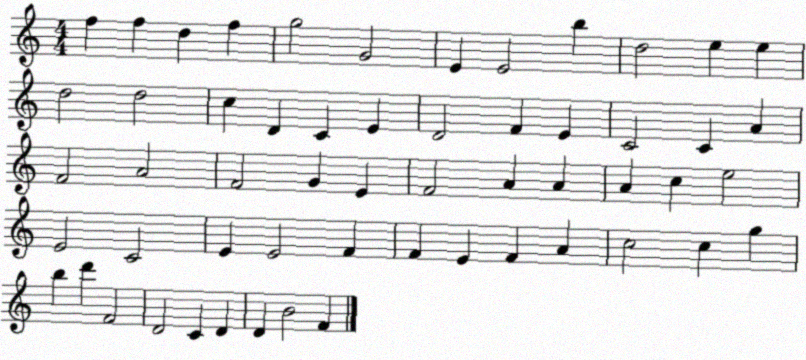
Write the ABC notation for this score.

X:1
T:
M:4/4
L:1/8
K:C
f2 f2 d2 f2 | g4 G4 | E2 E4 b2 | d4 e2 e2 |
d4 d4 | c2 D2 C2 E2 | D4 F2 E2 | C4 C2 A2 |
F4 A4 | F4 G2 E2 | F4 A2 A2 | A2 c2 e4 |
E4 C4 | E2 E4 F2 | F2 E2 F2 A2 | c4 c2 g2 |
b2 d'2 F4 | D4 C2 D2 | D2 B4 F2 |]